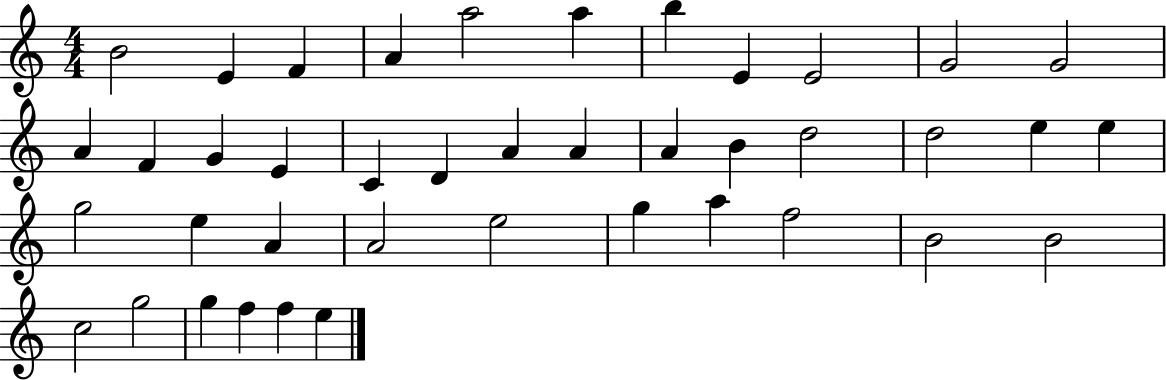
B4/h E4/q F4/q A4/q A5/h A5/q B5/q E4/q E4/h G4/h G4/h A4/q F4/q G4/q E4/q C4/q D4/q A4/q A4/q A4/q B4/q D5/h D5/h E5/q E5/q G5/h E5/q A4/q A4/h E5/h G5/q A5/q F5/h B4/h B4/h C5/h G5/h G5/q F5/q F5/q E5/q